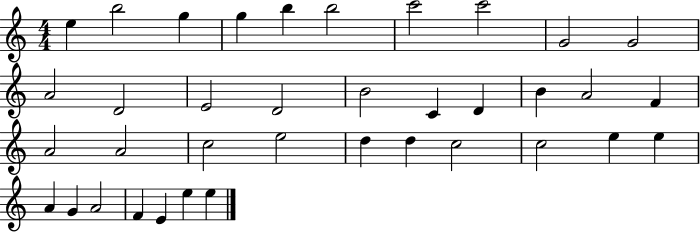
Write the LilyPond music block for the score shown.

{
  \clef treble
  \numericTimeSignature
  \time 4/4
  \key c \major
  e''4 b''2 g''4 | g''4 b''4 b''2 | c'''2 c'''2 | g'2 g'2 | \break a'2 d'2 | e'2 d'2 | b'2 c'4 d'4 | b'4 a'2 f'4 | \break a'2 a'2 | c''2 e''2 | d''4 d''4 c''2 | c''2 e''4 e''4 | \break a'4 g'4 a'2 | f'4 e'4 e''4 e''4 | \bar "|."
}